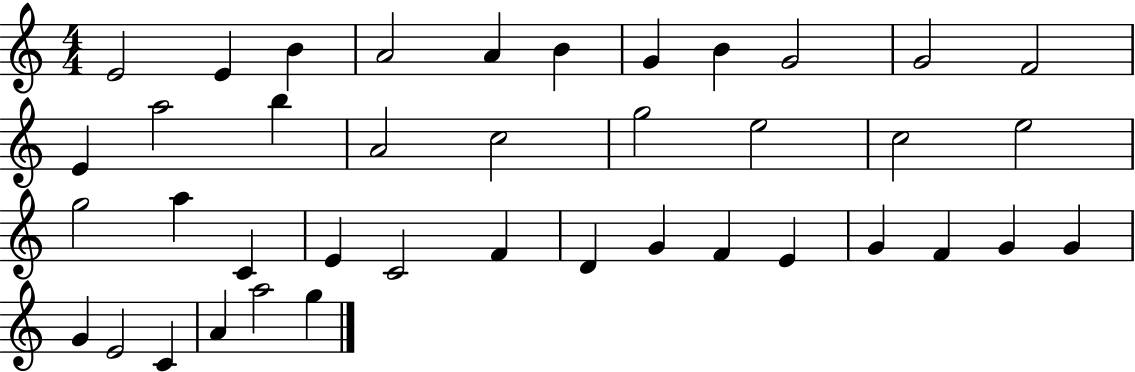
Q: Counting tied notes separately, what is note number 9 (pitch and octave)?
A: G4